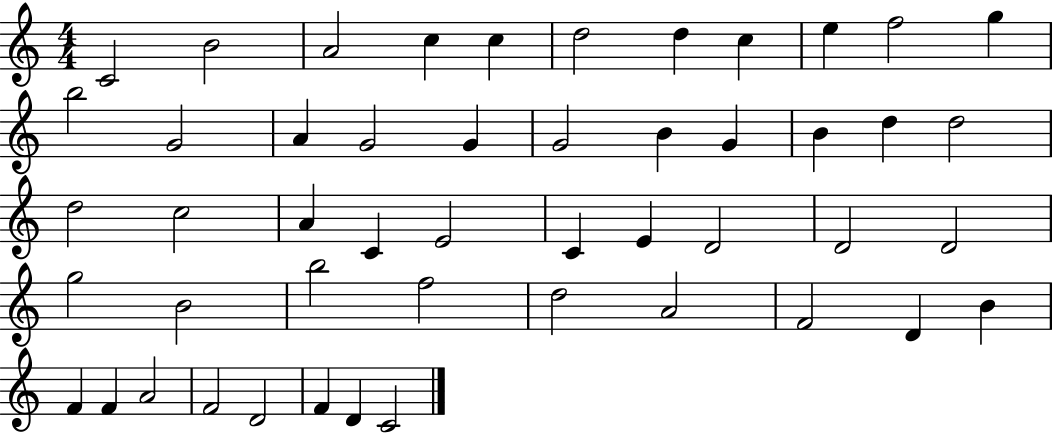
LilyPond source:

{
  \clef treble
  \numericTimeSignature
  \time 4/4
  \key c \major
  c'2 b'2 | a'2 c''4 c''4 | d''2 d''4 c''4 | e''4 f''2 g''4 | \break b''2 g'2 | a'4 g'2 g'4 | g'2 b'4 g'4 | b'4 d''4 d''2 | \break d''2 c''2 | a'4 c'4 e'2 | c'4 e'4 d'2 | d'2 d'2 | \break g''2 b'2 | b''2 f''2 | d''2 a'2 | f'2 d'4 b'4 | \break f'4 f'4 a'2 | f'2 d'2 | f'4 d'4 c'2 | \bar "|."
}